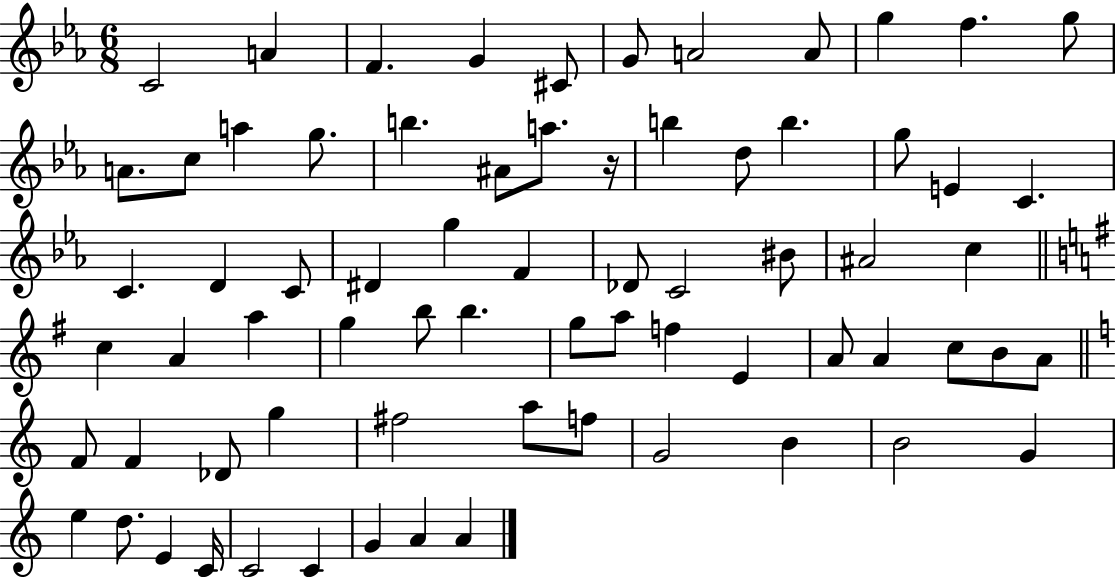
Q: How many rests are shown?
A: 1